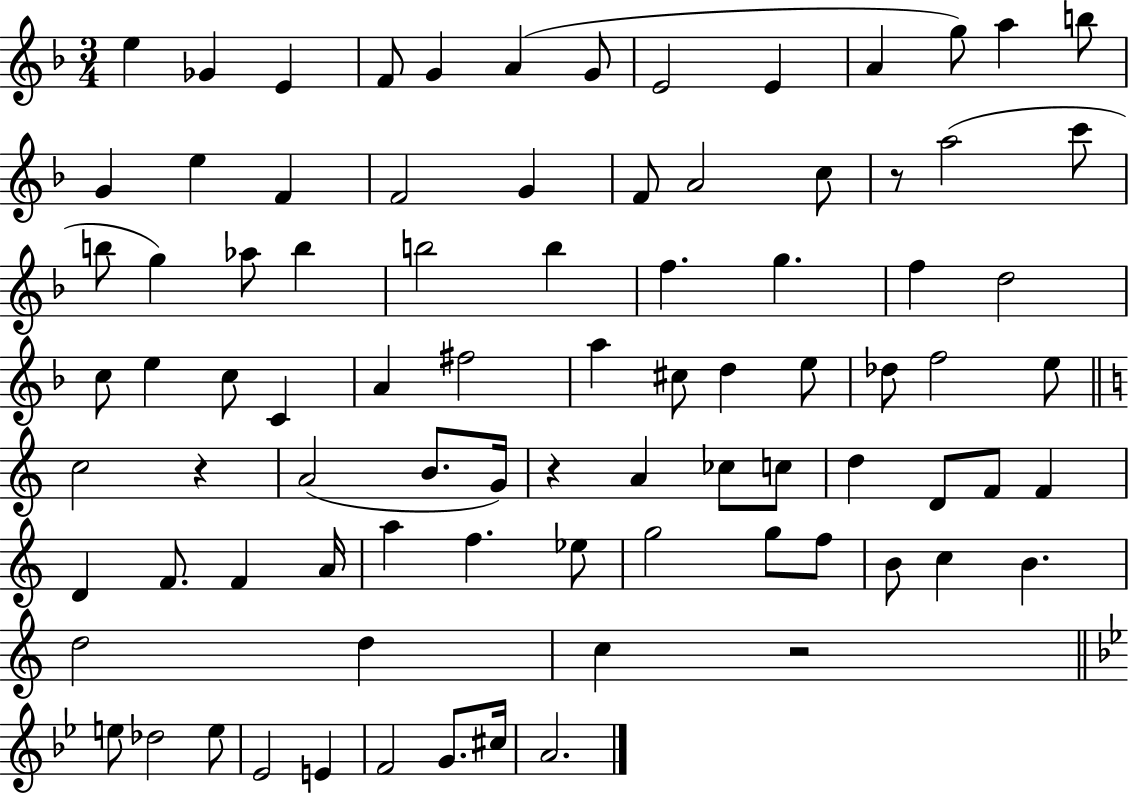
X:1
T:
M:3/4
L:1/8
K:F
e2 _G2 E2 | F G2 (A2 G | E4 E2 | A2 g) a2 =b |
G2 e2 F2 | F4 G2 | F A4 c | z (a4 c' |
=b g2) _a =b2 | =b4 =b2 | f3 g3 | f2 d4 |
c e2 c C2 | A2 ^f4 | a2 ^c d2 e | _d f4 e ||
K:Am
c4 z2 | (A4 B3/2 G/2) | z2 A2 _c =c | d2 D F F2 |
D2 F3/2 F2 A/2 | a2 f3 _e | g4 g f | B c2 B3 |
d4 d2 | c2 z4 ||
K:Bb
=e _d4 =e | E4 =E2 | F4 G3/2 ^c/2 | A6 |]